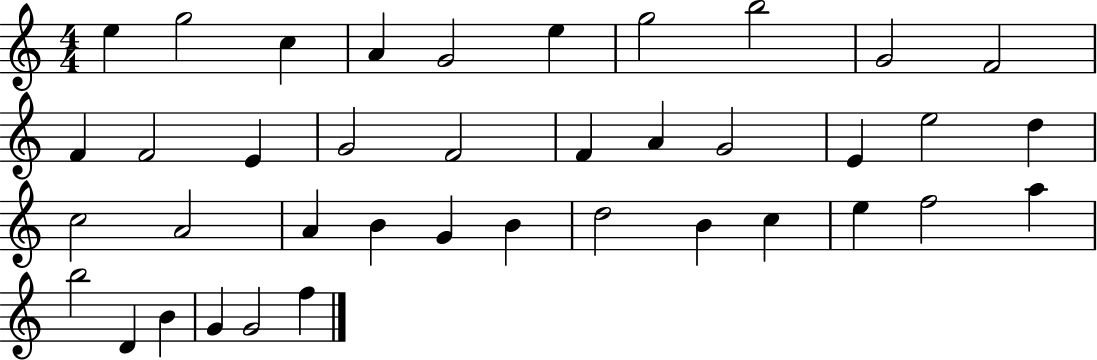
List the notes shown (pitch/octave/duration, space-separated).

E5/q G5/h C5/q A4/q G4/h E5/q G5/h B5/h G4/h F4/h F4/q F4/h E4/q G4/h F4/h F4/q A4/q G4/h E4/q E5/h D5/q C5/h A4/h A4/q B4/q G4/q B4/q D5/h B4/q C5/q E5/q F5/h A5/q B5/h D4/q B4/q G4/q G4/h F5/q